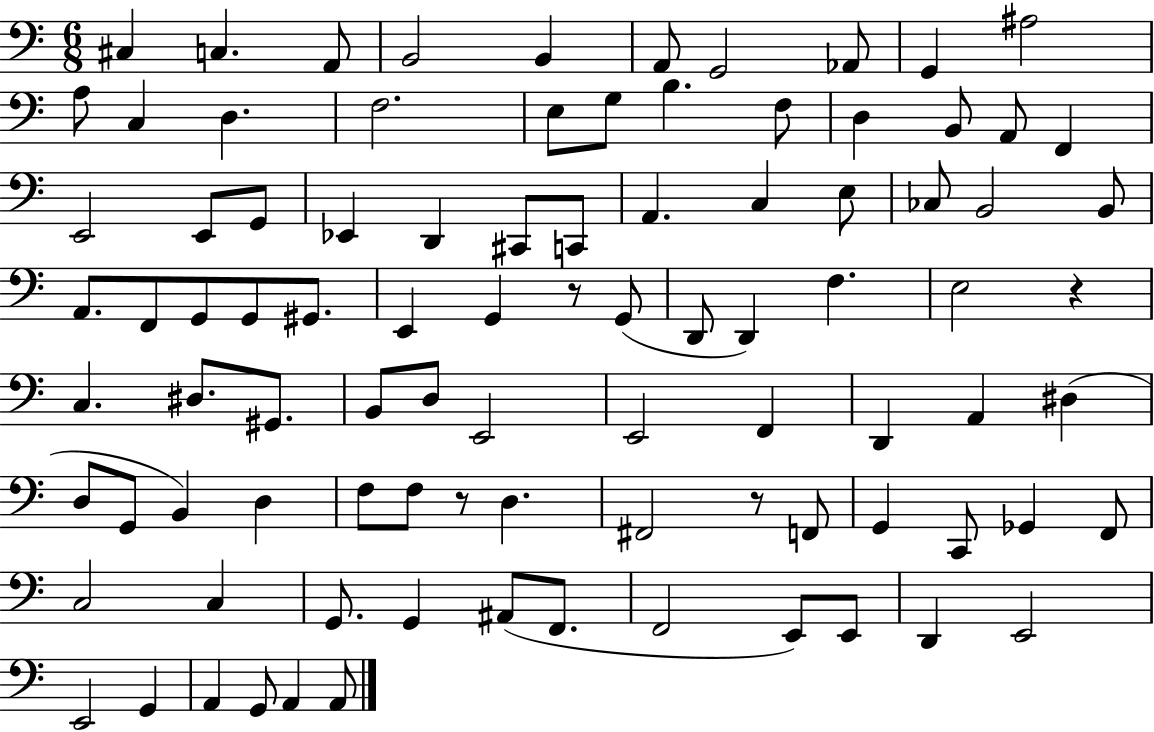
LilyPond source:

{
  \clef bass
  \numericTimeSignature
  \time 6/8
  \key c \major
  cis4 c4. a,8 | b,2 b,4 | a,8 g,2 aes,8 | g,4 ais2 | \break a8 c4 d4. | f2. | e8 g8 b4. f8 | d4 b,8 a,8 f,4 | \break e,2 e,8 g,8 | ees,4 d,4 cis,8 c,8 | a,4. c4 e8 | ces8 b,2 b,8 | \break a,8. f,8 g,8 g,8 gis,8. | e,4 g,4 r8 g,8( | d,8 d,4) f4. | e2 r4 | \break c4. dis8. gis,8. | b,8 d8 e,2 | e,2 f,4 | d,4 a,4 dis4( | \break d8 g,8 b,4) d4 | f8 f8 r8 d4. | fis,2 r8 f,8 | g,4 c,8 ges,4 f,8 | \break c2 c4 | g,8. g,4 ais,8( f,8. | f,2 e,8) e,8 | d,4 e,2 | \break e,2 g,4 | a,4 g,8 a,4 a,8 | \bar "|."
}